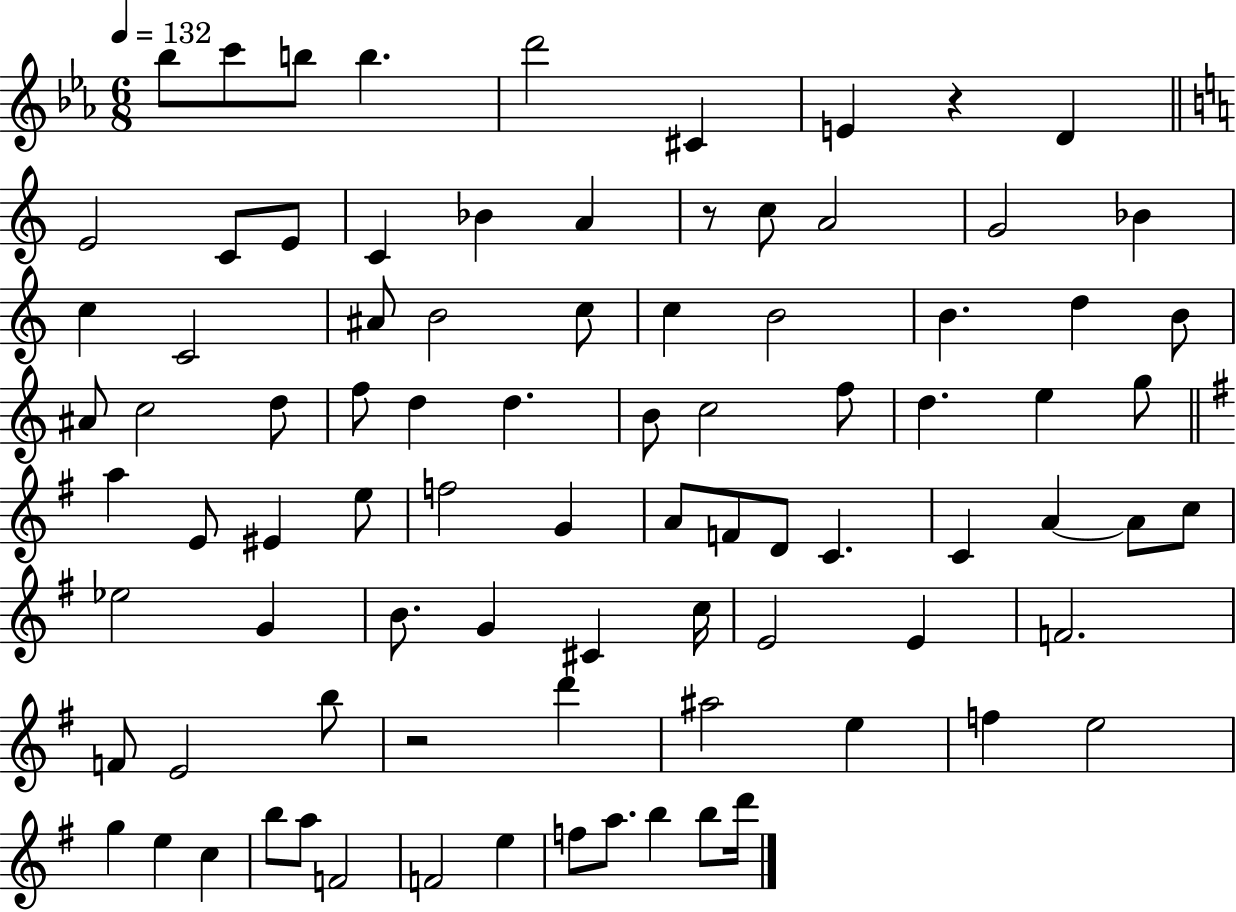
Bb5/e C6/e B5/e B5/q. D6/h C#4/q E4/q R/q D4/q E4/h C4/e E4/e C4/q Bb4/q A4/q R/e C5/e A4/h G4/h Bb4/q C5/q C4/h A#4/e B4/h C5/e C5/q B4/h B4/q. D5/q B4/e A#4/e C5/h D5/e F5/e D5/q D5/q. B4/e C5/h F5/e D5/q. E5/q G5/e A5/q E4/e E#4/q E5/e F5/h G4/q A4/e F4/e D4/e C4/q. C4/q A4/q A4/e C5/e Eb5/h G4/q B4/e. G4/q C#4/q C5/s E4/h E4/q F4/h. F4/e E4/h B5/e R/h D6/q A#5/h E5/q F5/q E5/h G5/q E5/q C5/q B5/e A5/e F4/h F4/h E5/q F5/e A5/e. B5/q B5/e D6/s